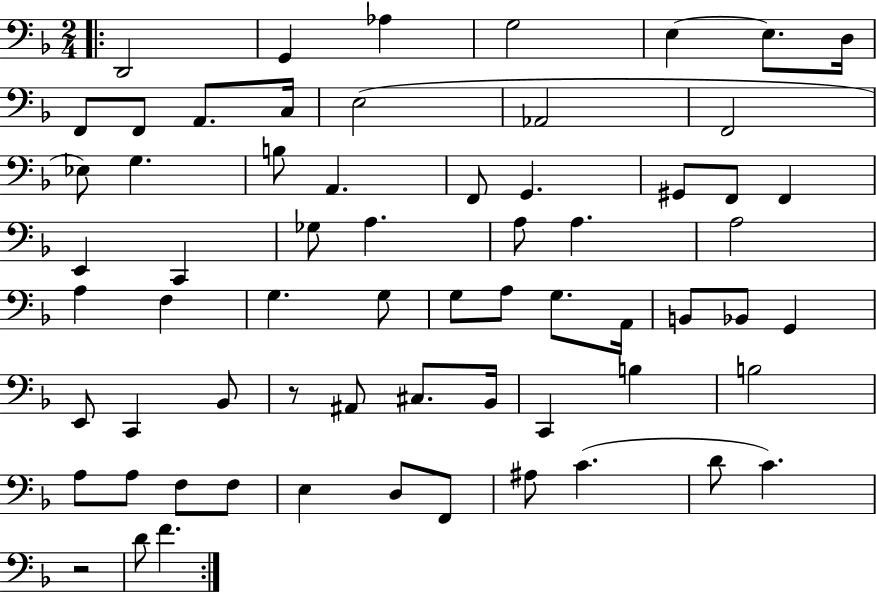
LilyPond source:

{
  \clef bass
  \numericTimeSignature
  \time 2/4
  \key f \major
  \repeat volta 2 { \bar ".|:" d,2 | g,4 aes4 | g2 | e4~ e8. d16 | \break f,8 f,8 a,8. c16 | e2( | aes,2 | f,2 | \break ees8) g4. | b8 a,4. | f,8 g,4. | gis,8 f,8 f,4 | \break e,4 c,4 | ges8 a4. | a8 a4. | a2 | \break a4 f4 | g4. g8 | g8 a8 g8. a,16 | b,8 bes,8 g,4 | \break e,8 c,4 bes,8 | r8 ais,8 cis8. bes,16 | c,4 b4 | b2 | \break a8 a8 f8 f8 | e4 d8 f,8 | ais8 c'4.( | d'8 c'4.) | \break r2 | d'8 f'4. | }
}